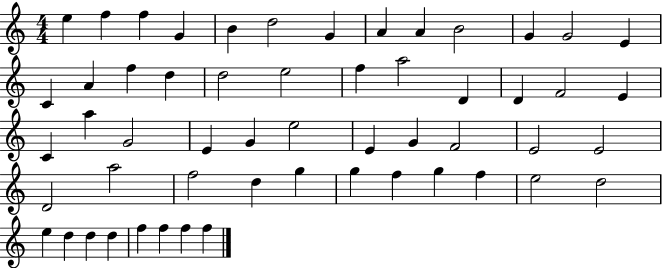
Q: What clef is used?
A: treble